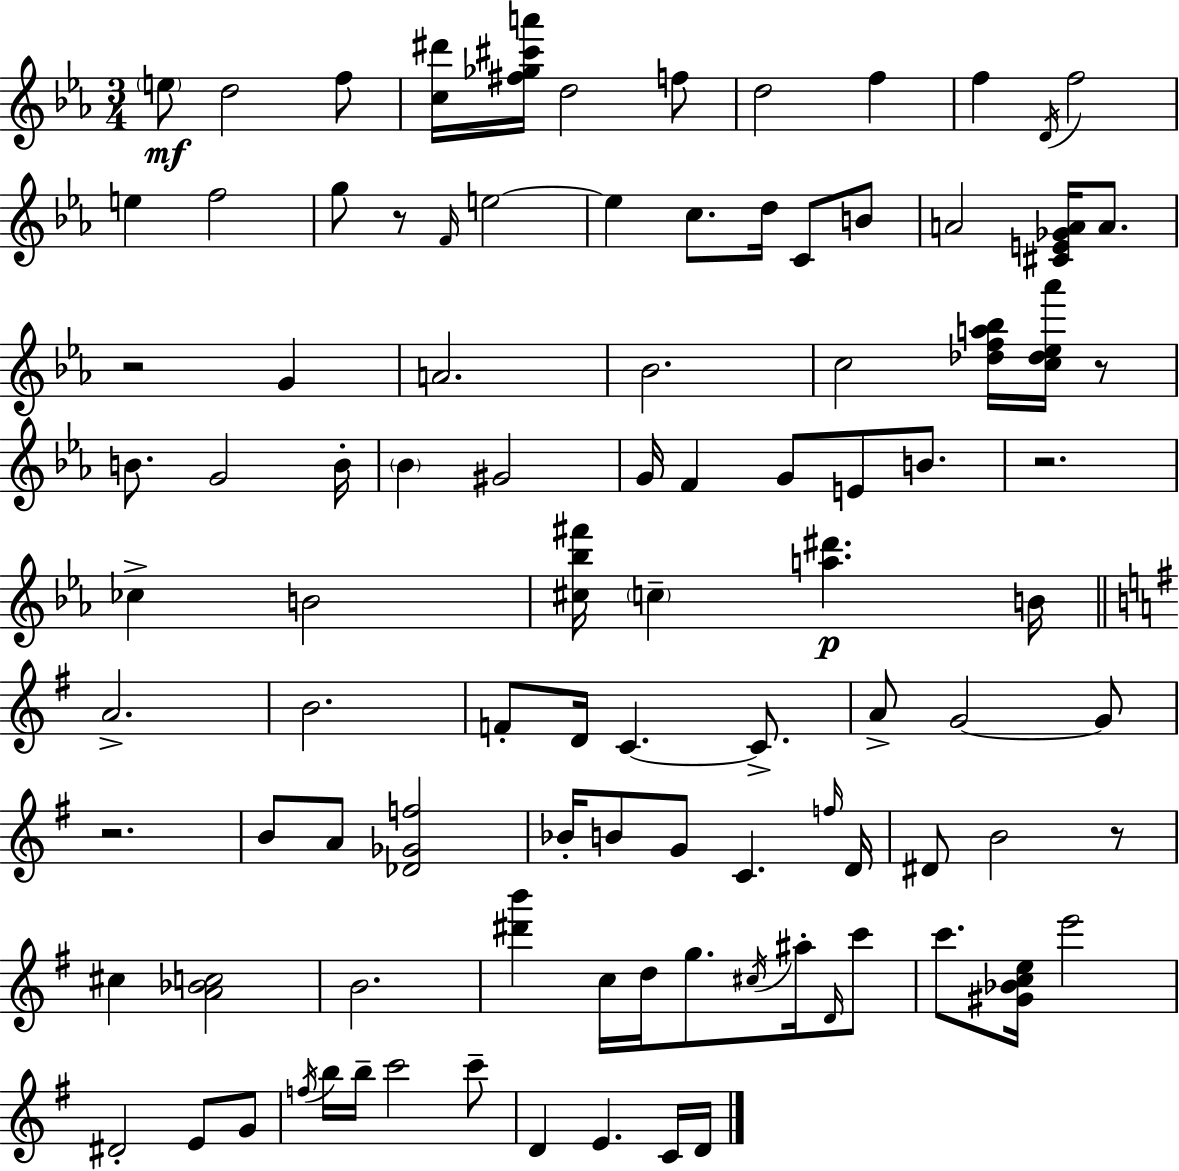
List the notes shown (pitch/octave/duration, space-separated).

E5/e D5/h F5/e [C5,D#6]/s [F#5,Gb5,C#6,A6]/s D5/h F5/e D5/h F5/q F5/q {D4/s} F5/h E5/q F5/h G5/e R/e {F4/s} E5/h E5/q C5/e. D5/s C4/e B4/e A4/h [C#4,E4,Gb4,A4]/s A4/e. R/h G4/q A4/h. Bb4/h. C5/h [Db5,F5,A5,Bb5]/s [C5,Db5,Eb5,Ab6]/s R/e B4/e. G4/h B4/s Bb4/q G#4/h G4/s F4/q G4/e E4/e B4/e. R/h. Cb5/q B4/h [C#5,Bb5,F#6]/s C5/q [A5,D#6]/q. B4/s A4/h. B4/h. F4/e D4/s C4/q. C4/e. A4/e G4/h G4/e R/h. B4/e A4/e [Db4,Gb4,F5]/h Bb4/s B4/e G4/e C4/q. {F5/s} D4/s D#4/e B4/h R/e C#5/q [A4,Bb4,C5]/h B4/h. [D#6,B6]/q C5/s D5/s G5/e. {C#5/s} A#5/s {D4/s} C6/e C6/e. [G#4,Bb4,C5,E5]/s E6/h D#4/h E4/e G4/e {F5/s} B5/s B5/s C6/h C6/e D4/q E4/q. C4/s D4/s